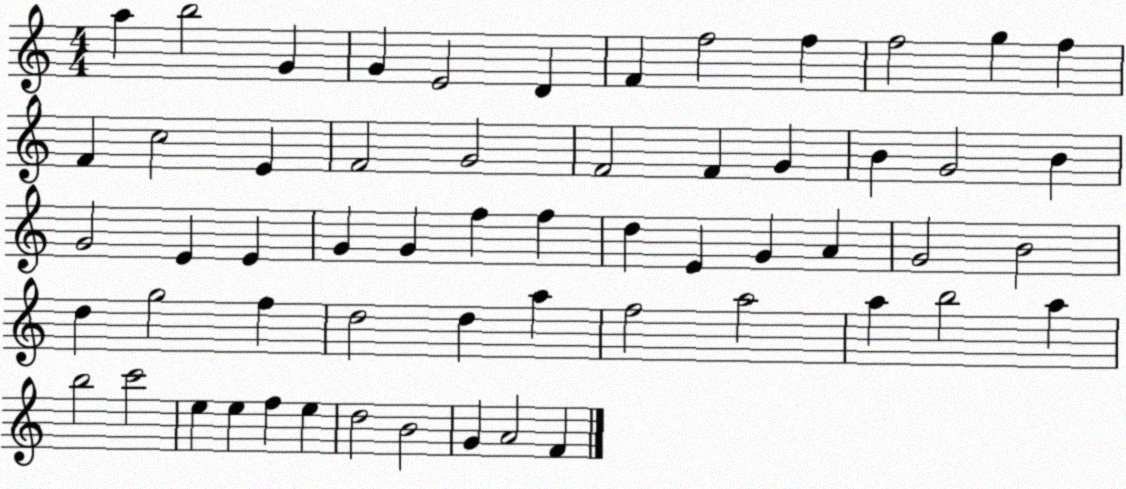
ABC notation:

X:1
T:
M:4/4
L:1/8
K:C
a2 b4 G2 | G2 E4 D2 | F2 f4 f2 | f4 g2 f2 |
F2 c4 E2 | F4 G4 | F4 F2 G2 | B2 G4 B2 |
G4 E2 E2 | G2 G2 f2 f2 | d2 E2 G2 A2 | G4 B4 |
d2 g4 f2 | d4 d2 a2 | f4 a4 | a2 b4 a2 |
b4 c'4 | e2 e2 f2 e2 | d4 B4 | G2 A4 F2 |]